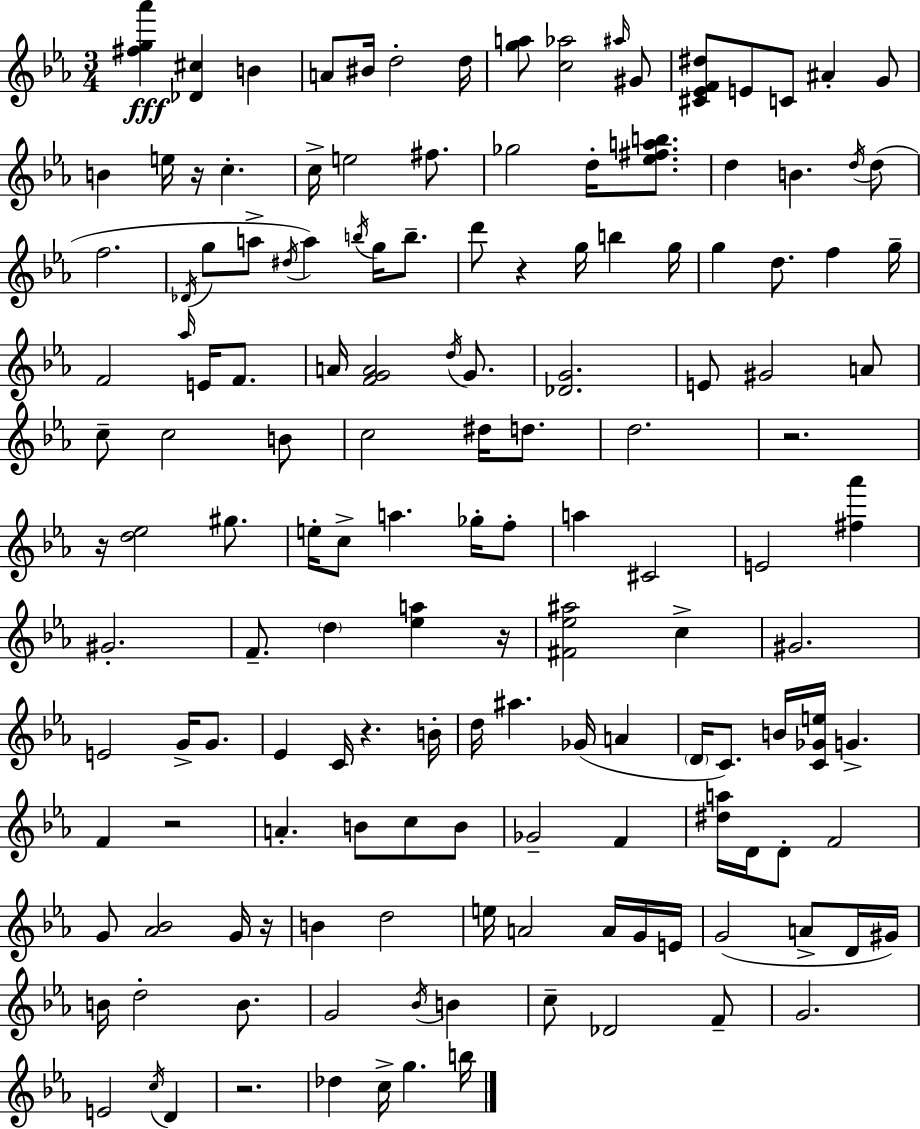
[F#5,G5,Ab6]/q [Db4,C#5]/q B4/q A4/e B#4/s D5/h D5/s [G5,A5]/e [C5,Ab5]/h {A#5/s} G#4/e [C#4,Eb4,F4,D#5]/e E4/e C4/e A#4/q G4/e B4/q E5/s R/s C5/q. C5/s E5/h F#5/e. Gb5/h D5/s [Eb5,F#5,A5,B5]/e. D5/q B4/q. {D5/s} D5/e F5/h. {Db4/s} G5/e A5/e {D#5/s} A5/q {B5/s} G5/s B5/e. D6/e R/q G5/s B5/q G5/s G5/q D5/e. F5/q G5/s F4/h {Ab5/s} E4/s F4/e. A4/s [F4,G4,A4]/h {D5/s} G4/e. [Db4,G4]/h. E4/e G#4/h A4/e C5/e C5/h B4/e C5/h D#5/s D5/e. D5/h. R/h. R/s [D5,Eb5]/h G#5/e. E5/s C5/e A5/q. Gb5/s F5/e A5/q C#4/h E4/h [F#5,Ab6]/q G#4/h. F4/e. D5/q [Eb5,A5]/q R/s [F#4,Eb5,A#5]/h C5/q G#4/h. E4/h G4/s G4/e. Eb4/q C4/s R/q. B4/s D5/s A#5/q. Gb4/s A4/q D4/s C4/e. B4/s [C4,Gb4,E5]/s G4/q. F4/q R/h A4/q. B4/e C5/e B4/e Gb4/h F4/q [D#5,A5]/s D4/s D4/e F4/h G4/e [Ab4,Bb4]/h G4/s R/s B4/q D5/h E5/s A4/h A4/s G4/s E4/s G4/h A4/e D4/s G#4/s B4/s D5/h B4/e. G4/h {Bb4/s} B4/q C5/e Db4/h F4/e G4/h. E4/h {C5/s} D4/q R/h. Db5/q C5/s G5/q. B5/s